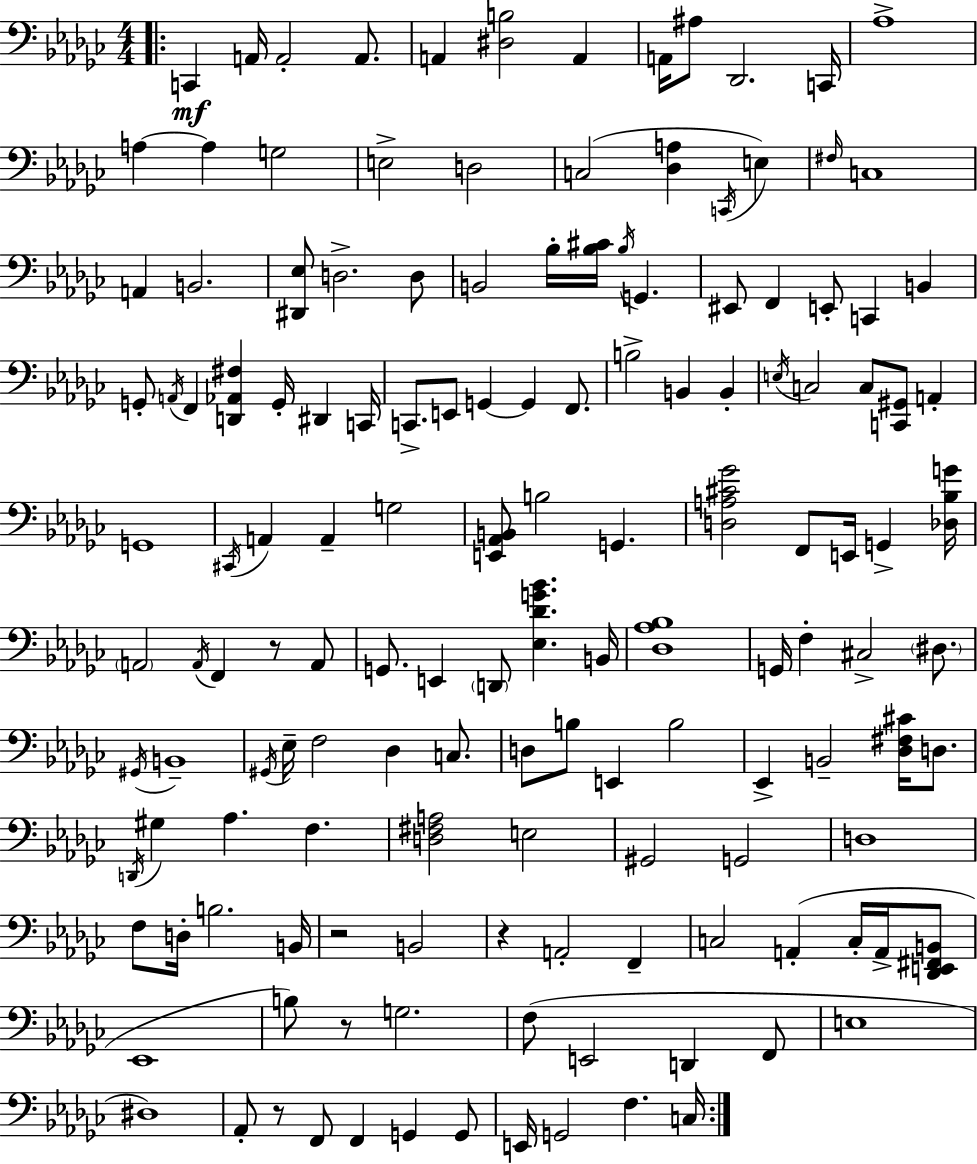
{
  \clef bass
  \numericTimeSignature
  \time 4/4
  \key ees \minor
  \repeat volta 2 { \bar ".|:" c,4\mf a,16 a,2-. a,8. | a,4 <dis b>2 a,4 | a,16 ais8 des,2. c,16 | aes1-> | \break a4~ a4 g2 | e2-> d2 | c2( <des a>4 \acciaccatura { c,16 }) e4 | \grace { fis16 } c1 | \break a,4 b,2. | <dis, ees>8 d2.-> d8 | b,2 bes16-. <bes cis'>16 \acciaccatura { bes16 } g,4. | eis,8 f,4 e,8-. c,4 b,4 | \break g,8-. \acciaccatura { a,16 } f,4 <d, aes, fis>4 g,16-. dis,4 c,16 | c,8.-> e,8 g,4~ g,4 f,8. | b2-> b,4 b,4-. | \acciaccatura { e16 } c2 c8 <c, gis,>8 a,4-. | \break g,1 | \acciaccatura { cis,16 } a,4 a,4-- g2 | <e, aes, b,>8 b2 g,4. | <d a cis' ges'>2 f,8 e,16 g,4-> <des bes g'>16 | \break \parenthesize a,2 \acciaccatura { a,16 } f,4 r8 a,8 | g,8. e,4 \parenthesize d,8 <ees des' g' bes'>4. b,16 | <des aes bes>1 | g,16 f4-. cis2-> \parenthesize dis8. | \break \acciaccatura { gis,16 } b,1-- | \acciaccatura { gis,16 } ees16-- f2 des4 c8. | d8 b8 e,4 b2 | ees,4-> b,2-- <des fis cis'>16 d8. | \break \acciaccatura { d,16 } gis4 aes4. f4. | <d fis a>2 e2 | gis,2 g,2 | d1 | \break f8 d16-. b2. b,16 | r2 b,2 | r4 a,2-. f,4-- | c2 a,4-.( c16-. a,16-> <des, e, fis, b,>8 | \break ees,1 | b8) r8 g2. | f8( e,2 d,4 f,8 | e1 | \break dis1) | aes,8-. r8 f,8 f,4 g,4 g,8 | e,16 g,2 f4. c16 | }
}